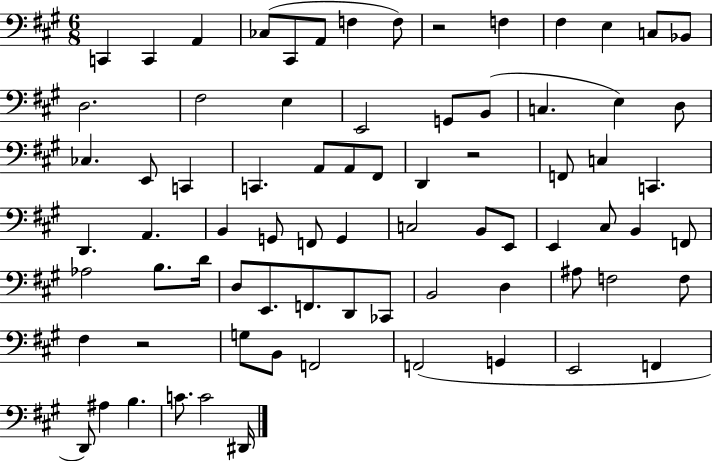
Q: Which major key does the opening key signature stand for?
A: A major